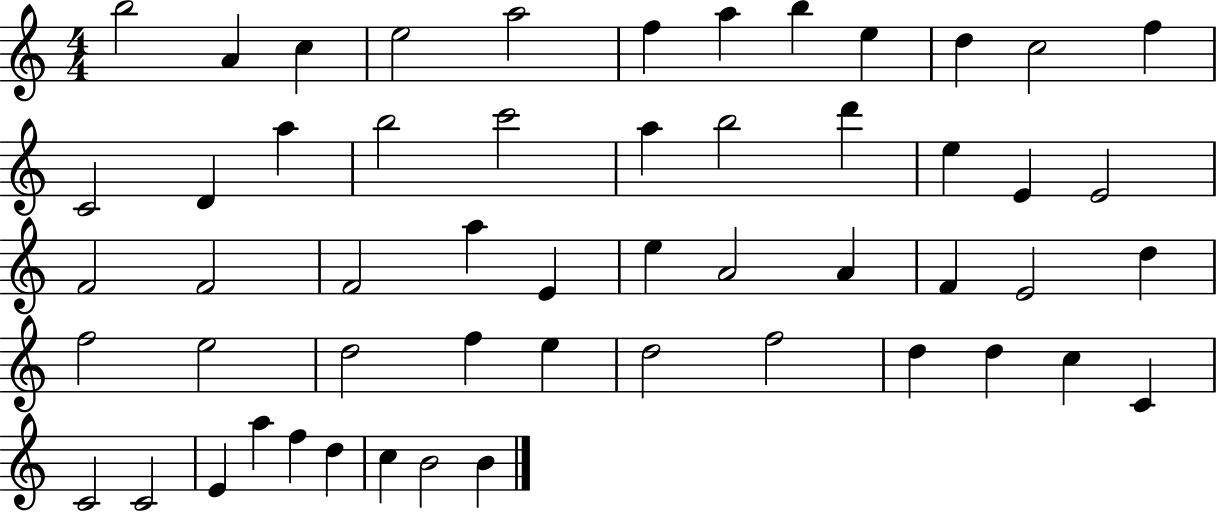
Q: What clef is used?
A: treble